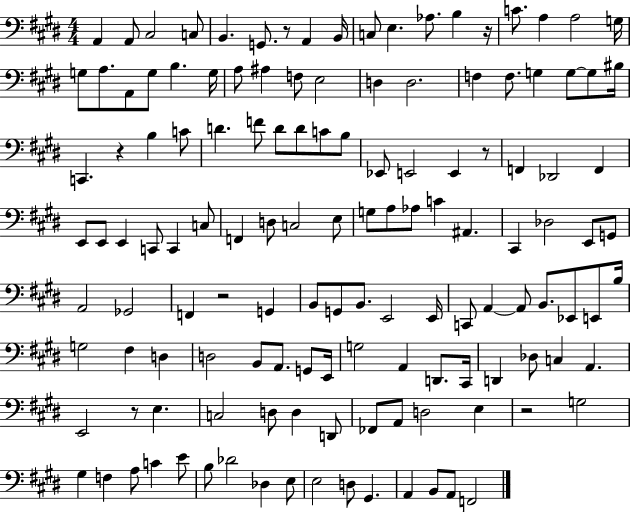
{
  \clef bass
  \numericTimeSignature
  \time 4/4
  \key e \major
  a,4 a,8 cis2 c8 | b,4. g,8. r8 a,4 b,16 | c8 e4. aes8. b4 r16 | c'8. a4 a2 g16 | \break g8 a8. a,8 g8 b4. g16 | a8 ais4 f8 e2 | d4 d2. | f4 f8. g4 g8~ g8 bis16 | \break c,4. r4 b4 c'8 | d'4. f'8 d'8 d'8 c'8 b8 | ees,8 e,2 e,4 r8 | f,4 des,2 f,4 | \break e,8 e,8 e,4 c,8 c,4 c8 | f,4 d8 c2 e8 | g8 a8 aes8 c'4 ais,4. | cis,4 des2 e,8 g,8 | \break a,2 ges,2 | f,4 r2 g,4 | b,8 g,8 b,8. e,2 e,16 | c,8 a,4~ a,8 b,8. ees,8 e,8 b16 | \break g2 fis4 d4 | d2 b,8 a,8. g,8 e,16 | g2 a,4 d,8. cis,16 | d,4 des8 c4 a,4. | \break e,2 r8 e4. | c2 d8 d4 d,8 | fes,8 a,8 d2 e4 | r2 g2 | \break gis4 f4 a8 c'4 e'8 | b8 des'2 des4 e8 | e2 d8 gis,4. | a,4 b,8 a,8 f,2 | \break \bar "|."
}